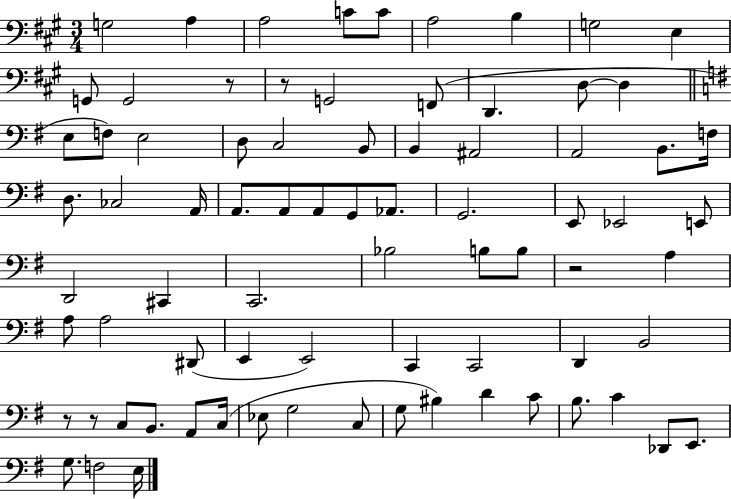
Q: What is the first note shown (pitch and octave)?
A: G3